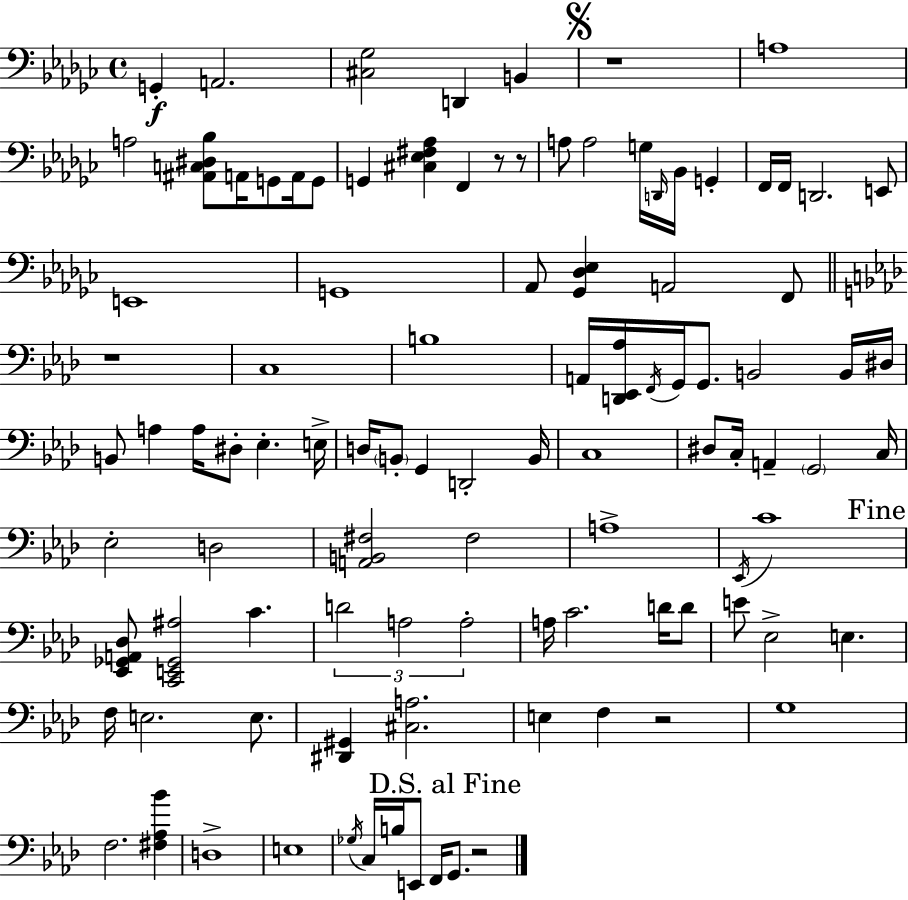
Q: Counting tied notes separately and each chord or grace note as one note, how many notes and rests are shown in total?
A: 102